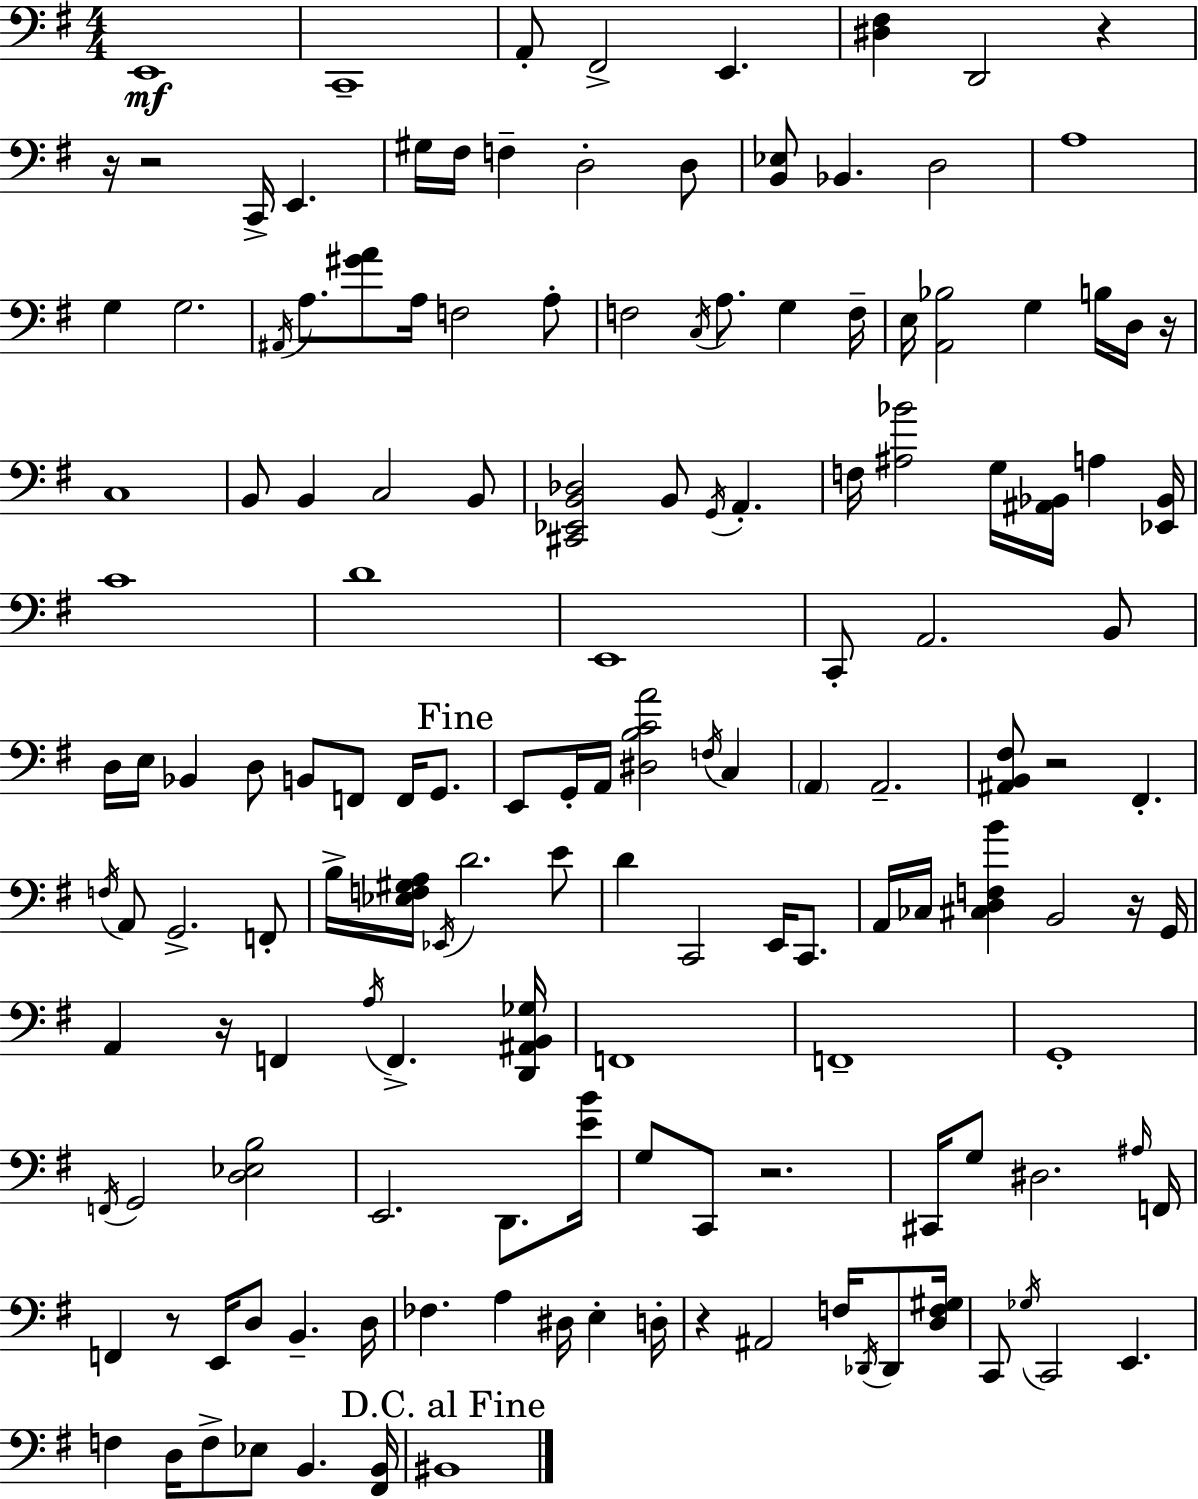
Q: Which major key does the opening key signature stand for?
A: G major